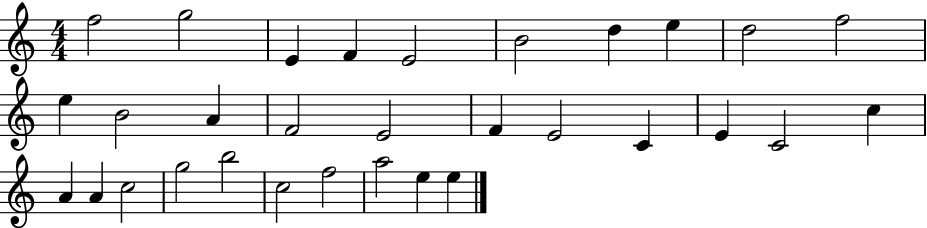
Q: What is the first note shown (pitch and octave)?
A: F5